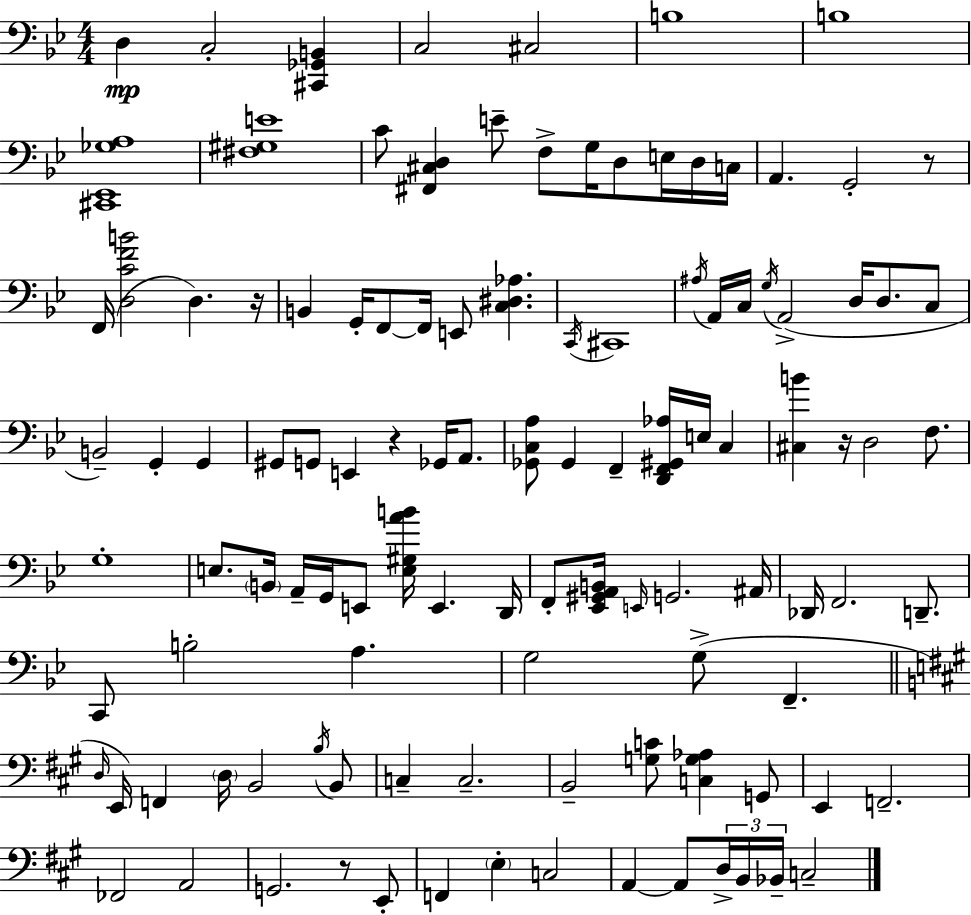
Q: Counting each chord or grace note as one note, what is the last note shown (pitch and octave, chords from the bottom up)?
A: C3